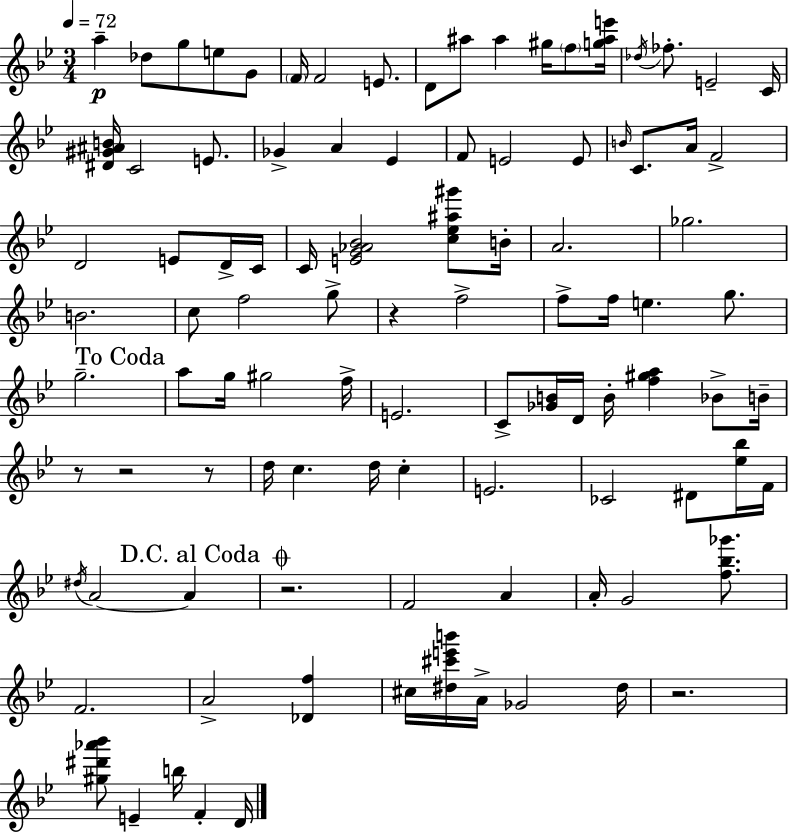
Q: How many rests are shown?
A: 6